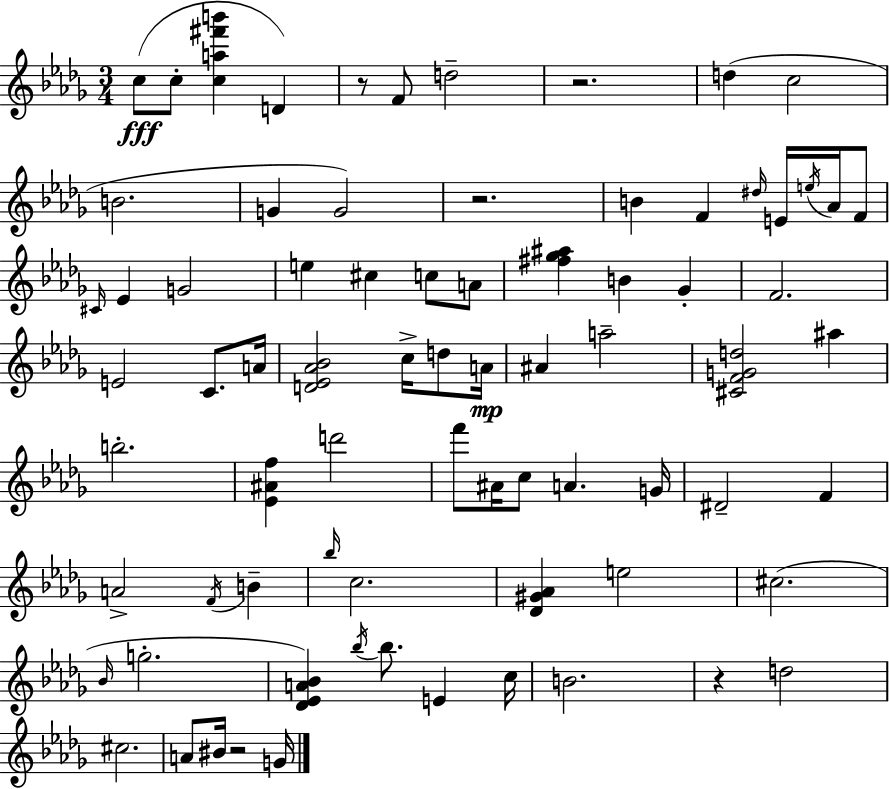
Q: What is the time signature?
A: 3/4